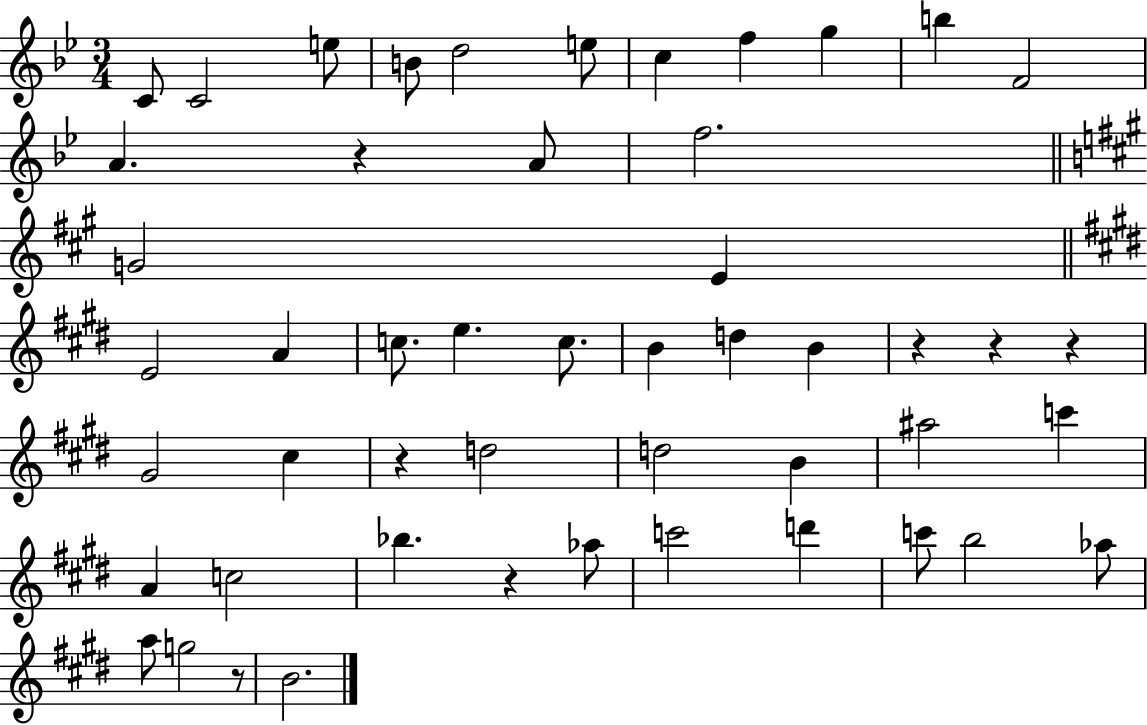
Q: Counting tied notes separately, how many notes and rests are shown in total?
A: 50